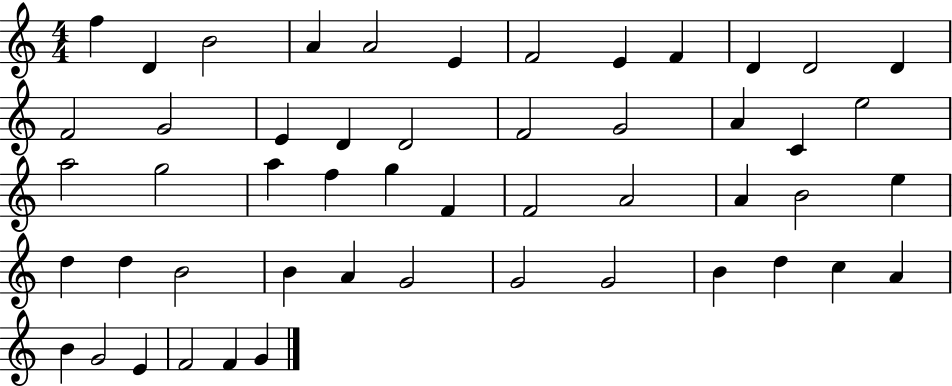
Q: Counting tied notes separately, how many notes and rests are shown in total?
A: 51